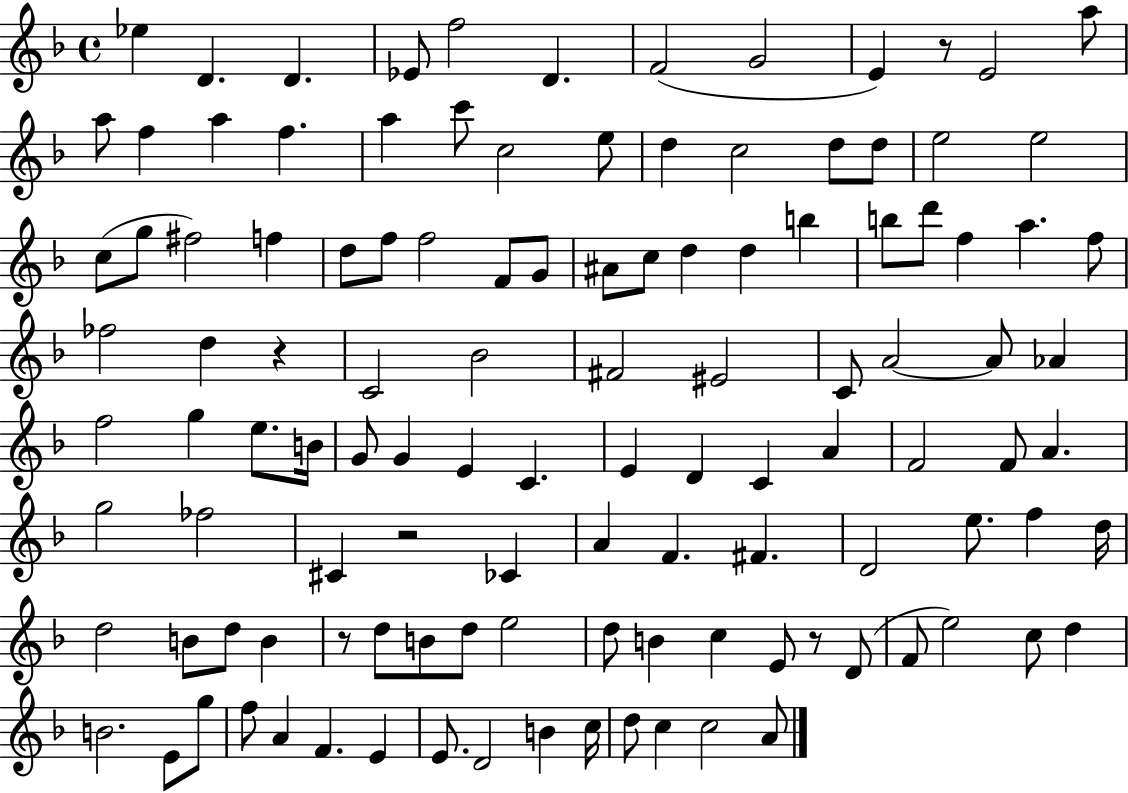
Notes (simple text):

Eb5/q D4/q. D4/q. Eb4/e F5/h D4/q. F4/h G4/h E4/q R/e E4/h A5/e A5/e F5/q A5/q F5/q. A5/q C6/e C5/h E5/e D5/q C5/h D5/e D5/e E5/h E5/h C5/e G5/e F#5/h F5/q D5/e F5/e F5/h F4/e G4/e A#4/e C5/e D5/q D5/q B5/q B5/e D6/e F5/q A5/q. F5/e Fb5/h D5/q R/q C4/h Bb4/h F#4/h E#4/h C4/e A4/h A4/e Ab4/q F5/h G5/q E5/e. B4/s G4/e G4/q E4/q C4/q. E4/q D4/q C4/q A4/q F4/h F4/e A4/q. G5/h Fb5/h C#4/q R/h Cb4/q A4/q F4/q. F#4/q. D4/h E5/e. F5/q D5/s D5/h B4/e D5/e B4/q R/e D5/e B4/e D5/e E5/h D5/e B4/q C5/q E4/e R/e D4/e F4/e E5/h C5/e D5/q B4/h. E4/e G5/e F5/e A4/q F4/q. E4/q E4/e. D4/h B4/q C5/s D5/e C5/q C5/h A4/e